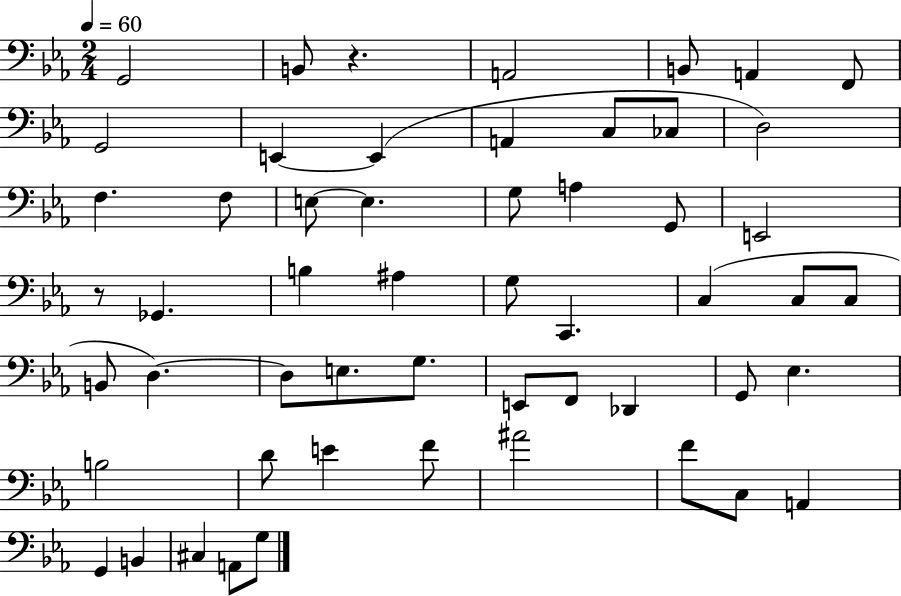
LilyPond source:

{
  \clef bass
  \numericTimeSignature
  \time 2/4
  \key ees \major
  \tempo 4 = 60
  g,2 | b,8 r4. | a,2 | b,8 a,4 f,8 | \break g,2 | e,4~ e,4( | a,4 c8 ces8 | d2) | \break f4. f8 | e8~ e4. | g8 a4 g,8 | e,2 | \break r8 ges,4. | b4 ais4 | g8 c,4. | c4( c8 c8 | \break b,8 d4.~) | d8 e8. g8. | e,8 f,8 des,4 | g,8 ees4. | \break b2 | d'8 e'4 f'8 | ais'2 | f'8 c8 a,4 | \break g,4 b,4 | cis4 a,8 g8 | \bar "|."
}